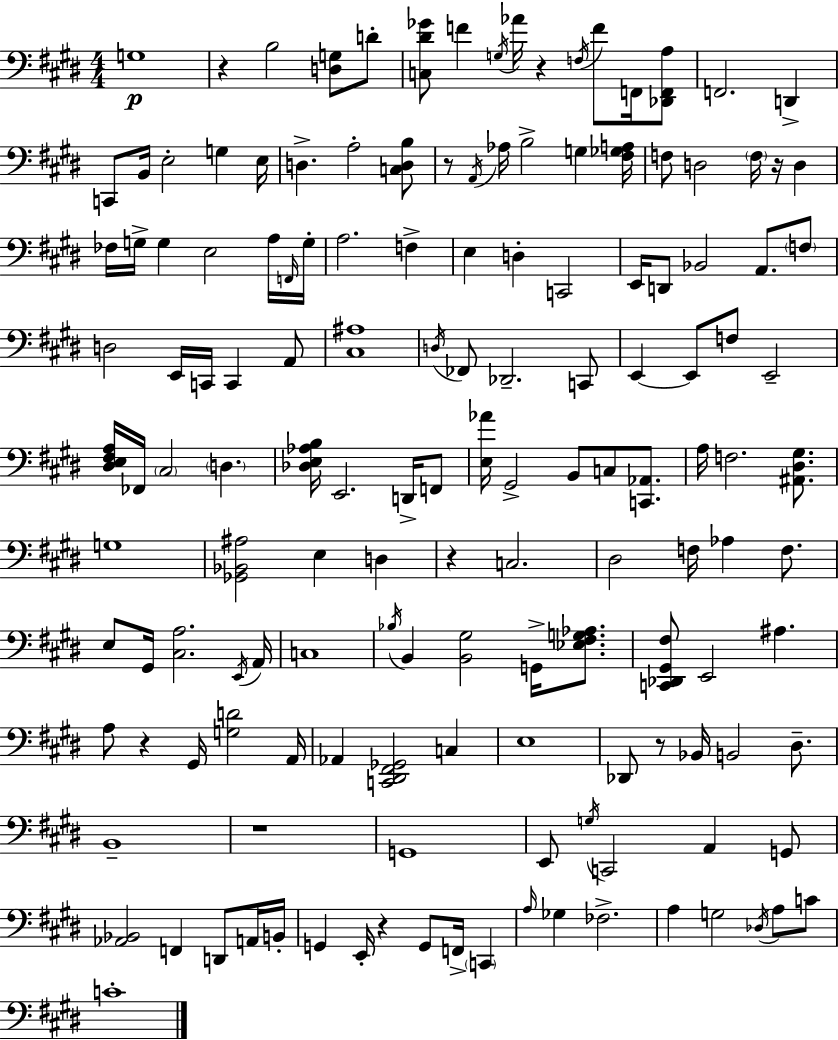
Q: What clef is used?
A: bass